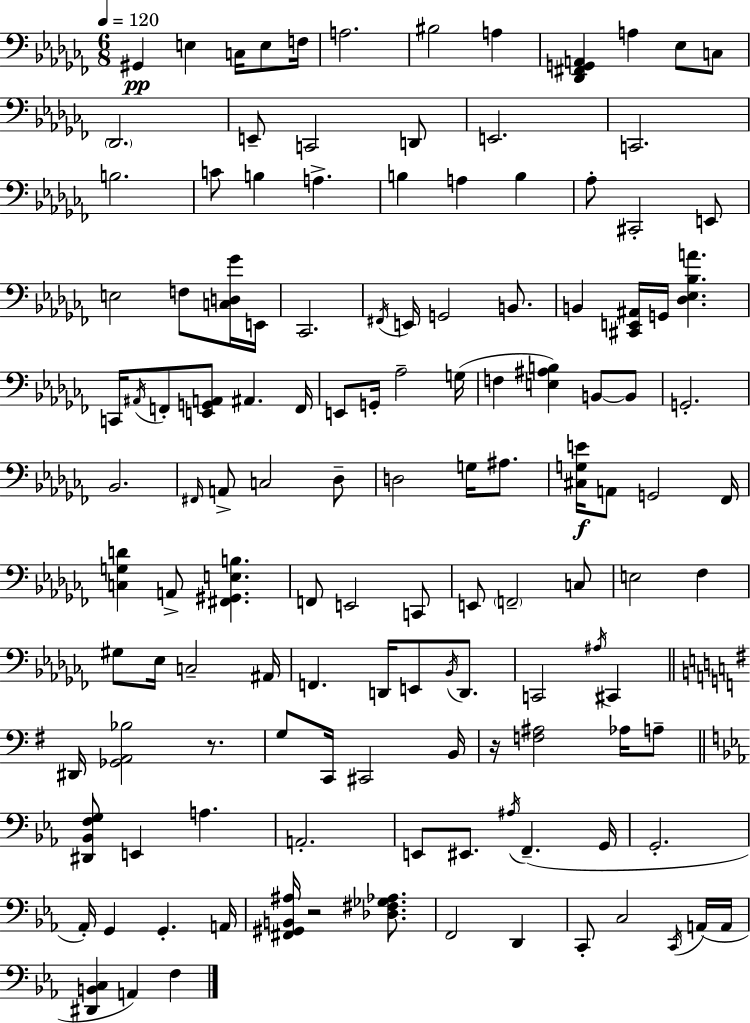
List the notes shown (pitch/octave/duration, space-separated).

G#2/q E3/q C3/s E3/e F3/s A3/h. B#3/h A3/q [Db2,F#2,G2,A2]/q A3/q Eb3/e C3/e Db2/h. E2/e C2/h D2/e E2/h. C2/h. B3/h. C4/e B3/q A3/q. B3/q A3/q B3/q Ab3/e C#2/h E2/e E3/h F3/e [C3,D3,Gb4]/s E2/s Cb2/h. {F#2/s} E2/s G2/h B2/e. B2/q [C#2,E2,A#2]/s G2/s [Db3,Eb3,Bb3,A4]/q. C2/s {A#2/s} F2/e [E2,G2,A2]/e A#2/q. F2/s E2/e G2/s Ab3/h G3/s F3/q [E3,A#3,B3]/q B2/e B2/e G2/h. Bb2/h. {F#2/s} A2/e C3/h Db3/e D3/h G3/s A#3/e. [C#3,G3,E4]/s A2/e G2/h Fb2/s [C3,G3,D4]/q A2/e [F#2,G#2,E3,B3]/q. F2/e E2/h C2/e E2/e F2/h C3/e E3/h Fb3/q G#3/e Eb3/s C3/h A#2/s F2/q. D2/s E2/e {Bb2/s} D2/e. C2/h {A#3/s} C#2/q D#2/s [Gb2,A2,Bb3]/h R/e. G3/e C2/s C#2/h B2/s R/s [F3,A#3]/h Ab3/s A3/e [D#2,Bb2,F3,G3]/e E2/q A3/q. A2/h. E2/e E#2/e. {A#3/s} F2/q. G2/s G2/h. Ab2/s G2/q G2/q. A2/s [F#2,G#2,B2,A#3]/s R/h [Db3,F#3,Gb3,Ab3]/e. F2/h D2/q C2/e C3/h {C2/s} A2/s A2/s [D#2,B2,C3]/q A2/q F3/q